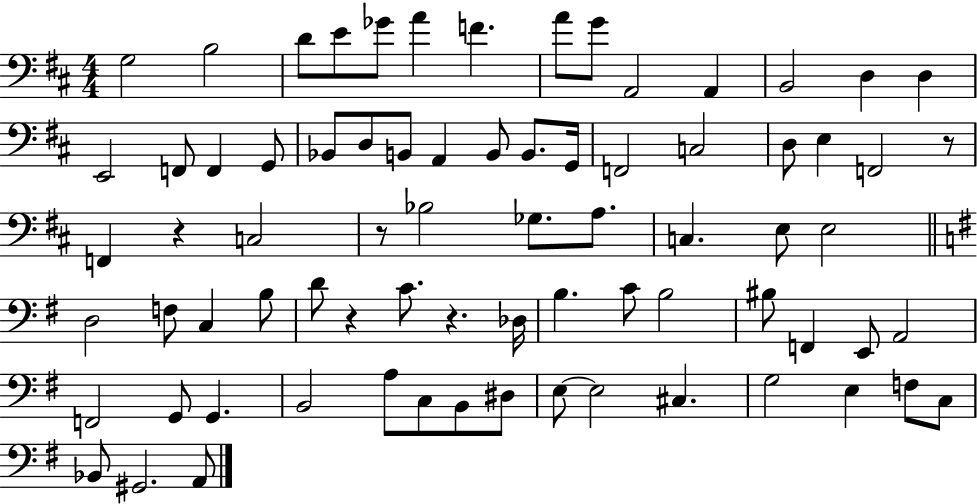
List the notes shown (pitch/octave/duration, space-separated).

G3/h B3/h D4/e E4/e Gb4/e A4/q F4/q. A4/e G4/e A2/h A2/q B2/h D3/q D3/q E2/h F2/e F2/q G2/e Bb2/e D3/e B2/e A2/q B2/e B2/e. G2/s F2/h C3/h D3/e E3/q F2/h R/e F2/q R/q C3/h R/e Bb3/h Gb3/e. A3/e. C3/q. E3/e E3/h D3/h F3/e C3/q B3/e D4/e R/q C4/e. R/q. Db3/s B3/q. C4/e B3/h B#3/e F2/q E2/e A2/h F2/h G2/e G2/q. B2/h A3/e C3/e B2/e D#3/e E3/e E3/h C#3/q. G3/h E3/q F3/e C3/e Bb2/e G#2/h. A2/e